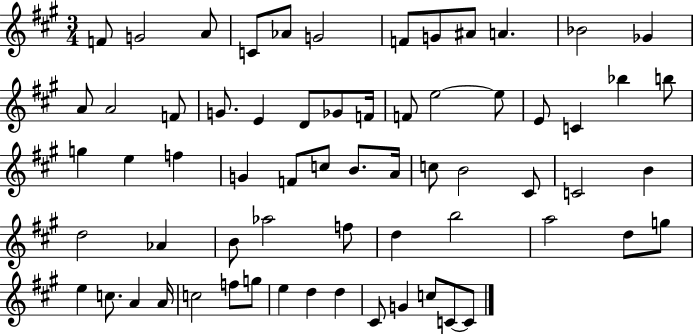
{
  \clef treble
  \numericTimeSignature
  \time 3/4
  \key a \major
  f'8 g'2 a'8 | c'8 aes'8 g'2 | f'8 g'8 ais'8 a'4. | bes'2 ges'4 | \break a'8 a'2 f'8 | g'8. e'4 d'8 ges'8 f'16 | f'8 e''2~ e''8 | e'8 c'4 bes''4 b''8 | \break g''4 e''4 f''4 | g'4 f'8 c''8 b'8. a'16 | c''8 b'2 cis'8 | c'2 b'4 | \break d''2 aes'4 | b'8 aes''2 f''8 | d''4 b''2 | a''2 d''8 g''8 | \break e''4 c''8. a'4 a'16 | c''2 f''8 g''8 | e''4 d''4 d''4 | cis'8 g'4 c''8 c'8~ c'8 | \break \bar "|."
}